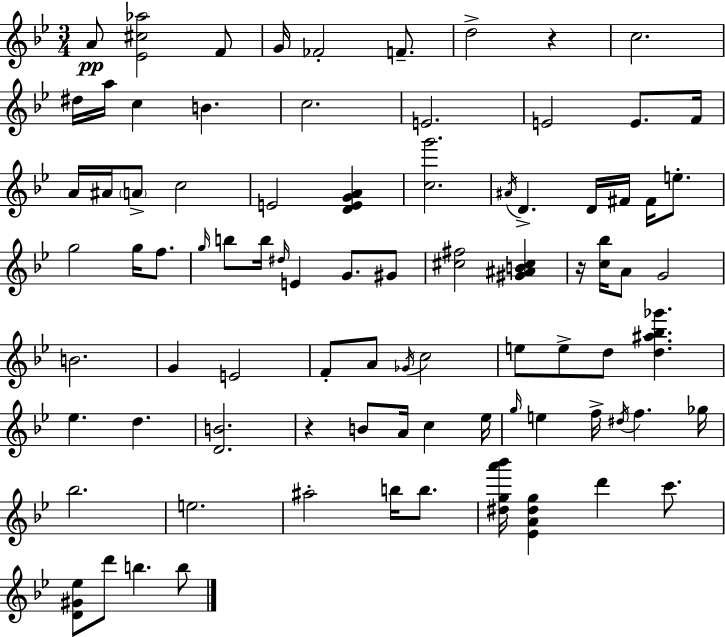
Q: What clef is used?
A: treble